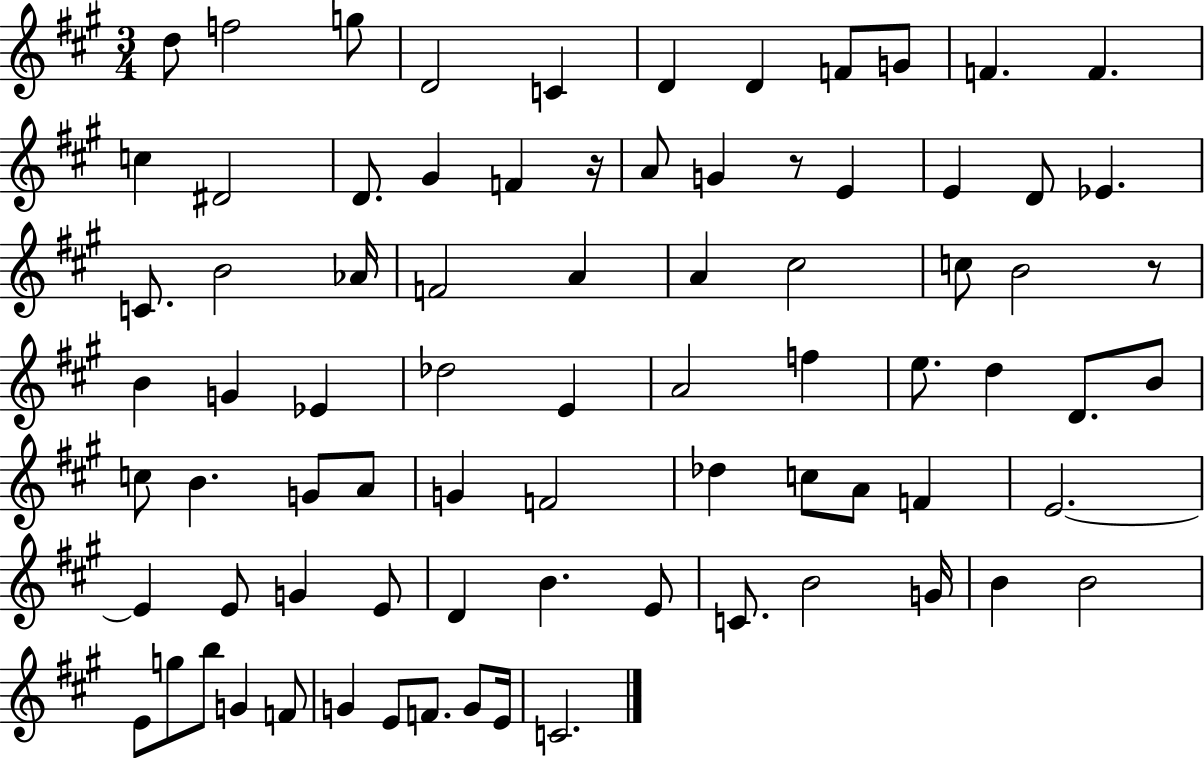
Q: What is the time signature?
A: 3/4